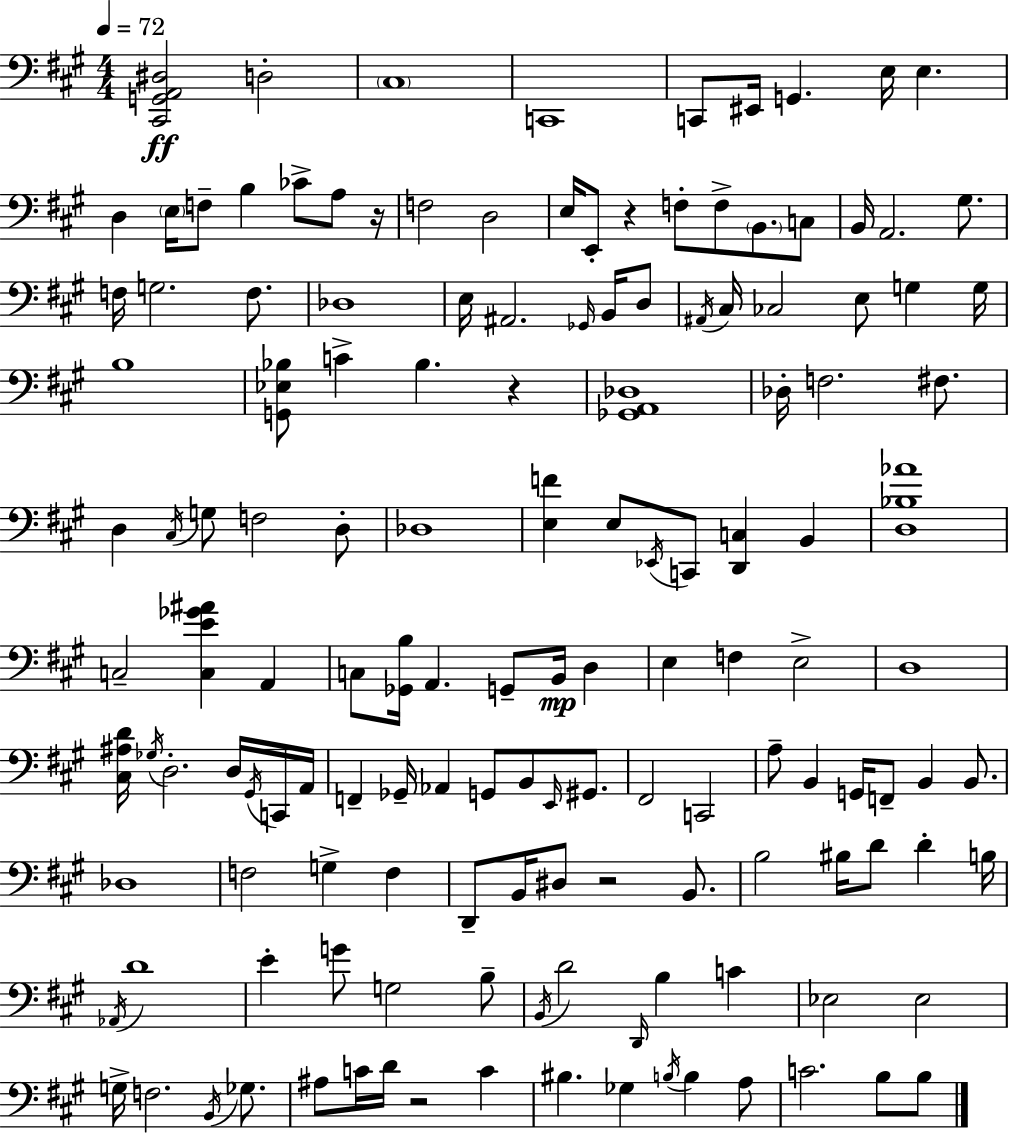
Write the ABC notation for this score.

X:1
T:
M:4/4
L:1/8
Q:1/4=72
K:A clef=bass
!ff![C,,=G,,A,,^D,]4 .=D,4 | C,8 | =C,,8 | =C,, ^E,,/2 =G,,3 =E,/2 =E,3 |
D,2 E,/2 !tenuto!=F, B,2 !accent!_C A, z/2 | =F,4 D,4 | E,/2 .E,, z2 .=F, !accent!=F, B,,3/2 =C, | B,,/2 A,,6 G,3/2 |
=F,/2 =G,6 =F,3/2 | _D,8 | E,/2 ^A,,6 {_G,,/2} B,,/2 D, | {/^A,,/2} C,/2 _C,4 E, =G,2 =G,/2 |
B,8 | [=G,,_E,_B,] !accent!=C2 _B,3 z2 | [_G,,A,,_D,]8 | ._D,/2 =F,6 ^F,3/2 |
D,2 {/C,/2} =G, =F,4 .D, | _D,8 | [E,=F]2 E, {/_E,,/2} =C,, [D,,=C,]2 B,,2 | [D,_B,_A]8 |
!tenuto!=C,4 [=C,E_G^A]2 =A,,2 | =C, [_G,,B,]/2 A,,3 !tenuto!=G,, !mp!B,,/2 D,2 | E,2 =F,2 !accent!E,4 | D,8 |
[C,^A,D]/2 {/_G,/2} .D,6 D,/2 {/^G,,/2} =C,,/2 =A,,/2 | !tenuto!=F,,2 !tenuto!_G,,/2 _A,,2 =G,, B,, {E,,/2} ^G,,3/2 | F,,4 =C,,4 | !tenuto!A, B,,2 =G,,/2 !tenuto!=F,, B,,2 B,,3/2 |
_D,8 | =F,4 !accent!=G,2 =F,2 | !tenuto!D,, B,,/2 ^D, z4 B,,3/2 | B,4 ^B,/2 D .D2 =B,/2 |
{/_A,,/2} D8 | .E2 =G =G,4 !tenuto!B, | {/B,,/2} D4 {D,,/2} B,2 =C2 | _E,4 _E,4 |
!accent!=G,/2 =F,6 {/B,,/2} _G,3/2 | ^A, =C/2 D/2 z4 =C2 | ^B,3 _G,2 {/=B,/2} =B,2 A, | =C6 B, B, |]